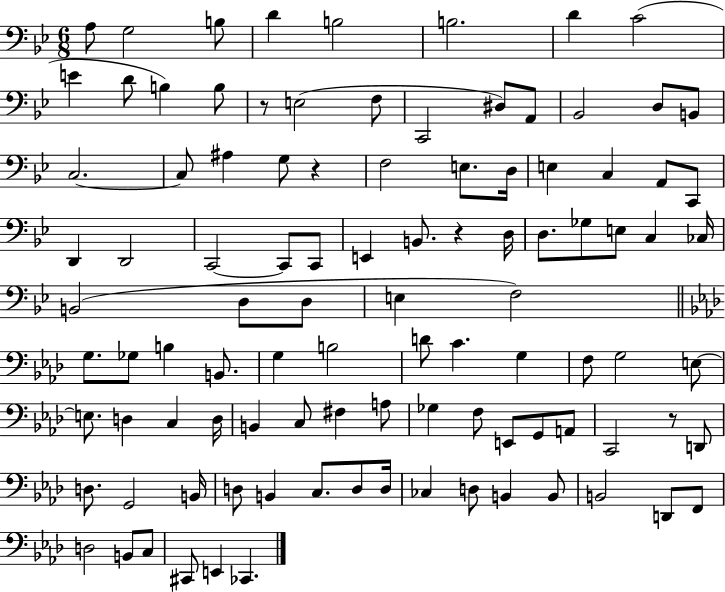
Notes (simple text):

A3/e G3/h B3/e D4/q B3/h B3/h. D4/q C4/h E4/q D4/e B3/q B3/e R/e E3/h F3/e C2/h D#3/e A2/e Bb2/h D3/e B2/e C3/h. C3/e A#3/q G3/e R/q F3/h E3/e. D3/s E3/q C3/q A2/e C2/e D2/q D2/h C2/h C2/e C2/e E2/q B2/e. R/q D3/s D3/e. Gb3/e E3/e C3/q Cb3/s B2/h D3/e D3/e E3/q F3/h G3/e. Gb3/e B3/q B2/e. G3/q B3/h D4/e C4/q. G3/q F3/e G3/h E3/e E3/e. D3/q C3/q D3/s B2/q C3/e F#3/q A3/e Gb3/q F3/e E2/e G2/e A2/e C2/h R/e D2/e D3/e. G2/h B2/s D3/e B2/q C3/e. D3/e D3/s Cb3/q D3/e B2/q B2/e B2/h D2/e F2/e D3/h B2/e C3/e C#2/e E2/q Cb2/q.